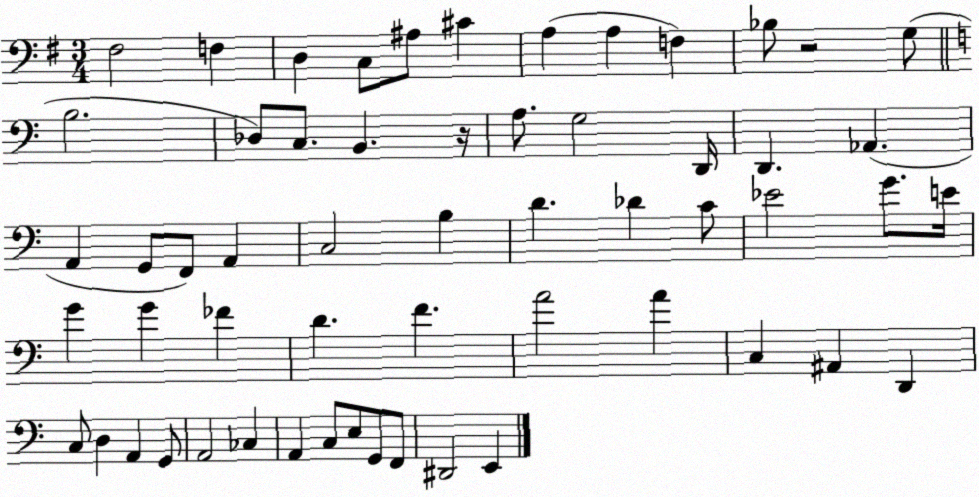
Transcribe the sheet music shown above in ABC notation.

X:1
T:
M:3/4
L:1/8
K:G clef=bass
F,4 =F,2 | D,2 C, ^A, ^C2 | (A,2 A,2 =F,2) | _B, z4 (G, ||
K:C clef=bass
B,6 | _D,) C,3/2 B,,3 z/2 | A,3/2 G,4 D,,/2 | D,,3 (_A,,3 |
A,,2 G,, F,,) A,,2 | C,4 B,2 | D3 _D2 C | _E4 G3/2 =E/2 |
G2 G2 _F2 | D3 F3 | A4 A2 | C,2 ^A,,2 D,,2 |
C, D,2 A,,2 G,, | A,,4 _C,2 | A,,2 C, E, G,, F,, | ^D,,4 E,,2 |]